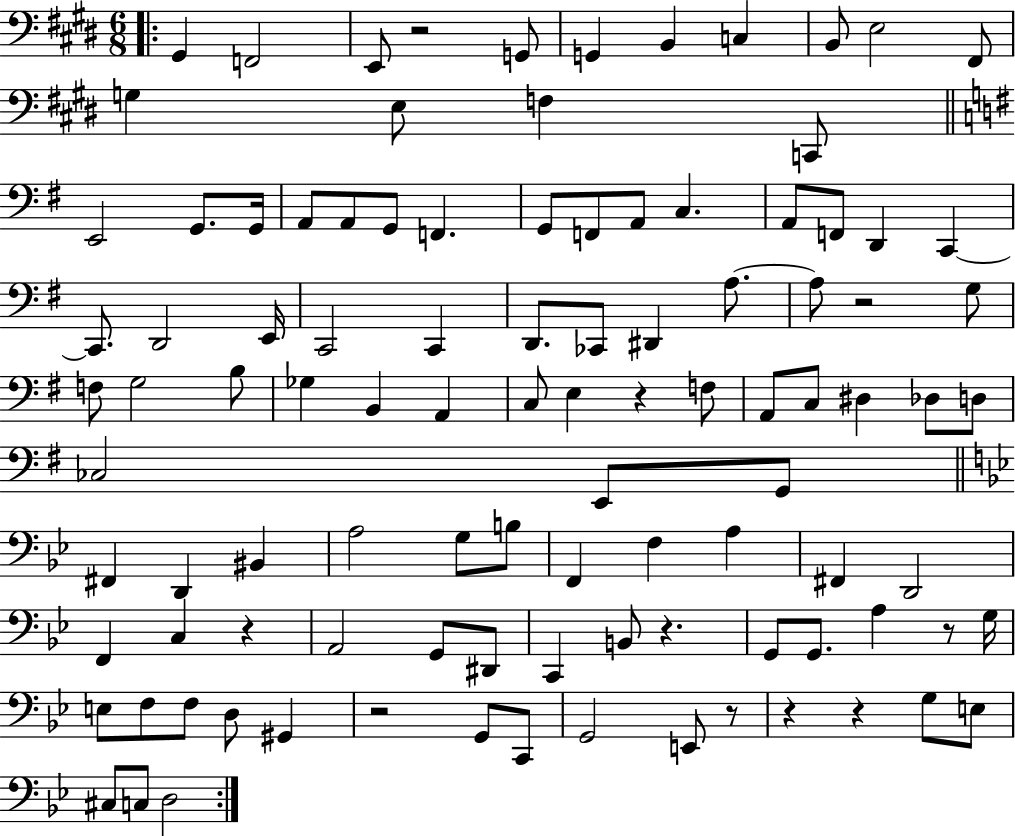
X:1
T:
M:6/8
L:1/8
K:E clef=bass
|: G,,2 =F,,4 | E,, z4 =G,, | =G,,2 B,,2 =C,2 | B,, E,4 F,, |
=G,2 E, =F,2 =C,, ||
K:G clef=bass
E,,4 G,,3/2 G,,/2 | A,, A,, G,, =F,,3 | G,, =F,, A,, C,3 | A,, =F,, D,,2 C,,2- |
C,,3/2 D,,4 E,,/2 | C,,4 C,,2 | D,,3/2 _C,, ^D,,2 A,3/2- | A, z4 G, |
=F, G,4 B, | _G,2 B,,2 A,,2 | C, E,2 z2 =F, | A,, C, ^D,2 _D, =D, |
_C,4 E,, G,, ||
K:Bb clef=bass
^F,,2 D,,2 ^B,,2 | A,4 G, =B, | F,,2 F,2 A,2 | ^F,,2 D,,4 |
F,,2 C,2 z2 | A,,4 G,, ^D,, | C,,2 =B,, z3 | G,, G,,3/2 A,2 z G,/2 |
=E, F, F, D, ^G,,2 | z4 G,, C,, | G,,4 =E,, z | z2 z2 G, =E, |
^C, =C, D,4 :|